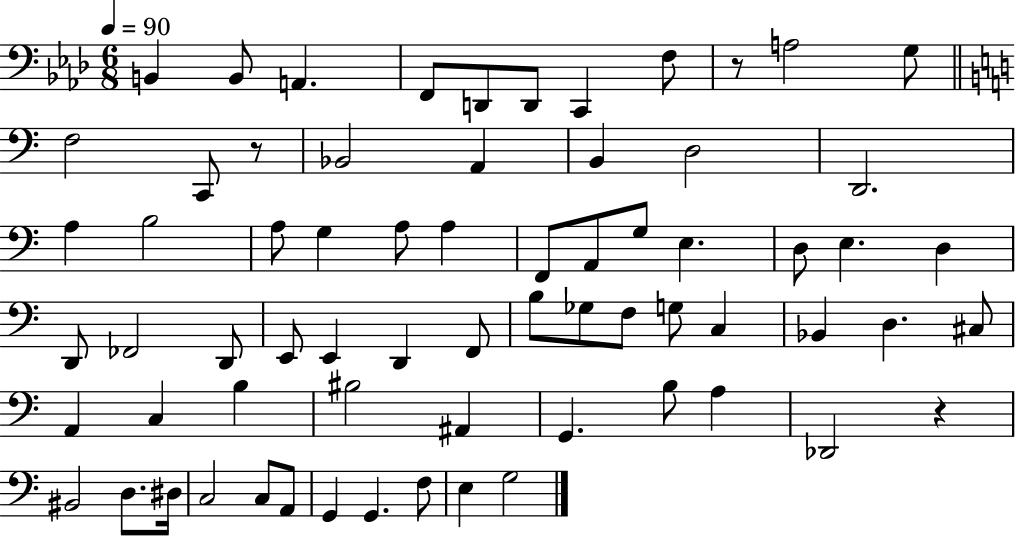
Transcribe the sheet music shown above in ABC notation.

X:1
T:
M:6/8
L:1/8
Q:1/4=90
K:Ab clef=bass
=B,,2 =B,, =A,,3 | F,, =D,, =D,, C,,2 F, | z =A,4 G, ||
K:C clef=bass
F,4 C,, z | _B,,4 A,,2 | B,,2 D,4 | D,,6 |
A,2 B,4 | A, G,2 A, A,2 | F,, A,, G, E,3 | D, E,3 D,2 |
D,, _F,,4 D,, | E,, E,,2 D,,2 F,, | B, _G, F, =G, C,2 | _B,,2 D,3 ^C, |
A,,2 C,2 B,2 | ^B,4 ^A,,2 | G,,3 B, A,2 | _D,,4 z2 |
^B,,4 D,3/2 ^D,/2 | C,4 C, A,, | G,,2 G,,3 F, | E,2 G,4 |]